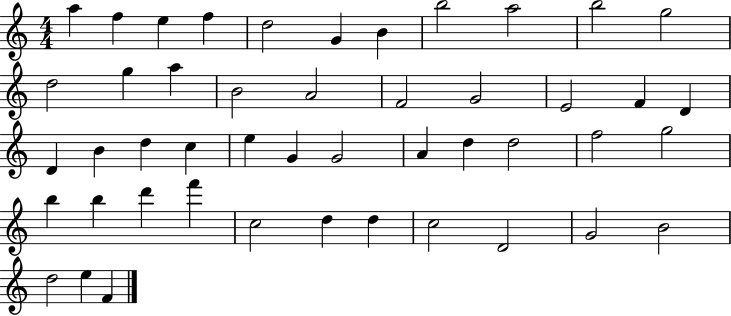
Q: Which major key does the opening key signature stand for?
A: C major